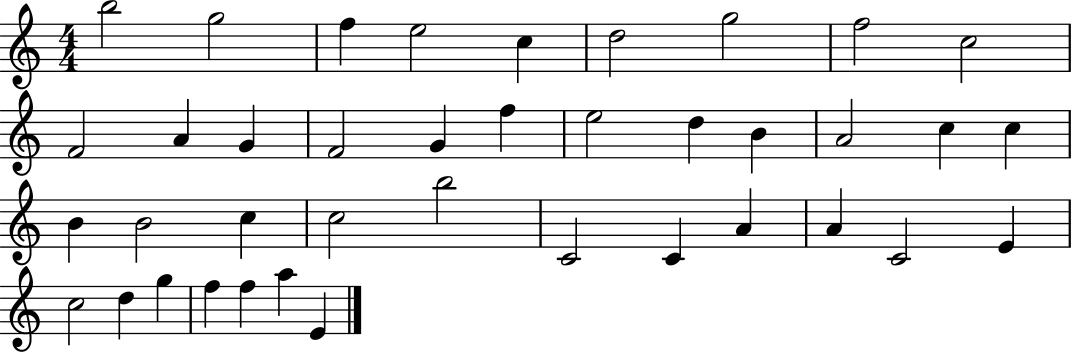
{
  \clef treble
  \numericTimeSignature
  \time 4/4
  \key c \major
  b''2 g''2 | f''4 e''2 c''4 | d''2 g''2 | f''2 c''2 | \break f'2 a'4 g'4 | f'2 g'4 f''4 | e''2 d''4 b'4 | a'2 c''4 c''4 | \break b'4 b'2 c''4 | c''2 b''2 | c'2 c'4 a'4 | a'4 c'2 e'4 | \break c''2 d''4 g''4 | f''4 f''4 a''4 e'4 | \bar "|."
}